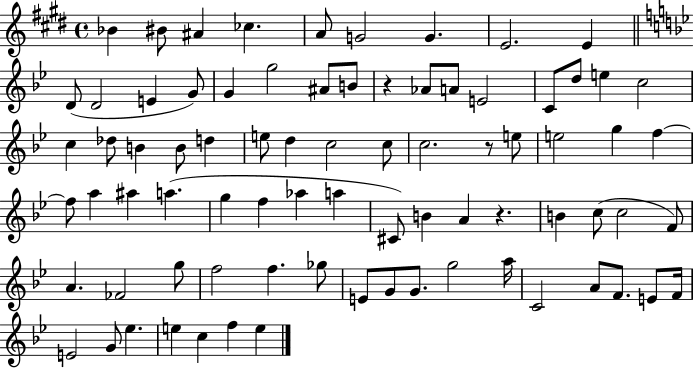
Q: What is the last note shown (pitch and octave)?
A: E5